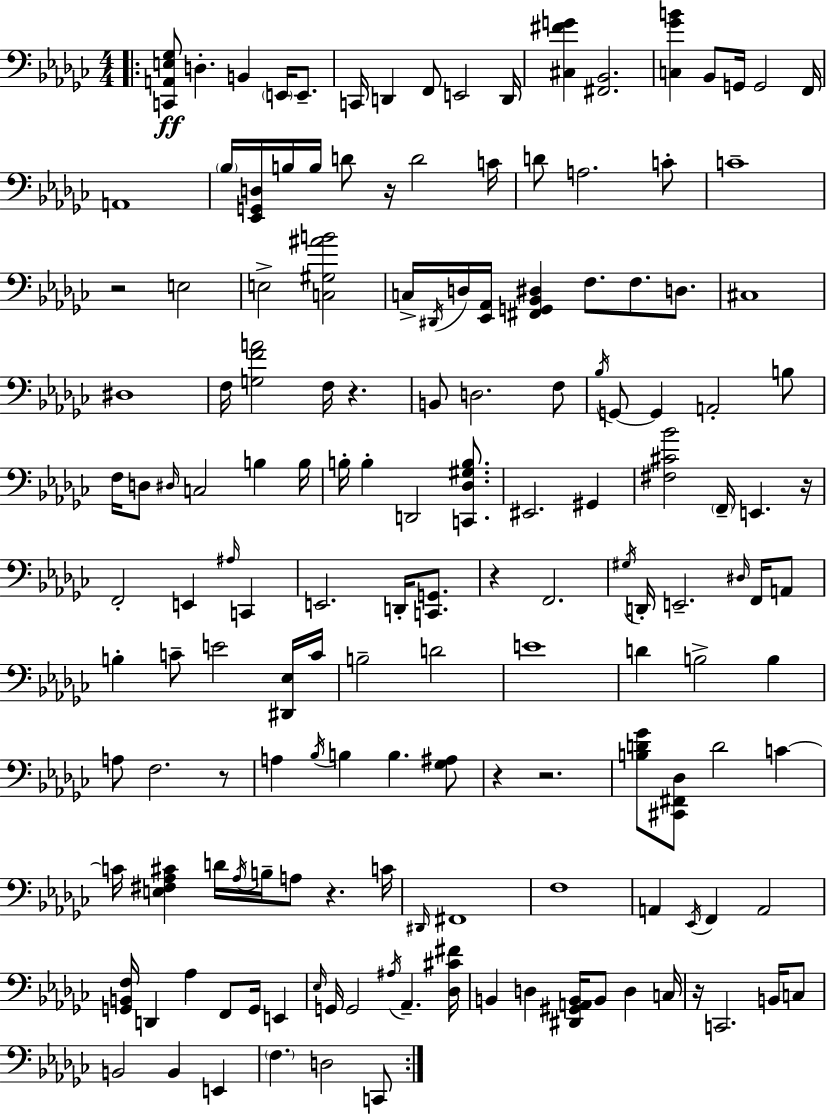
X:1
T:
M:4/4
L:1/8
K:Ebm clef=bass
|: !ff![=C,,=A,,=E,G,] .=D,3 =B,,2 =E,,/2 !tenuto!=E,,3/2 | =C,,/2 =D,,2 F,, =E,,4 =D,,/2 | [^C,^F=G]2 [^F,,B,,]6 | [=C,G=B]2 _B,, =G,,/2 =G,,4 F,,/2 |
=A,,8 | B,/2 [E,,=G,,=D,]/2 =B,/2 =B,/2 =D z/2 =D4 =C/2 | =D =A,6 .=C | !tenuto!=C8 |
z4 =E,4 | !accent!=E,4 [=C,^G,^A=B]4 | !accent!=C,/2 {/^D,,/2} =D,/2 [E,,A,,]/2 [^F,,=G,,B,,^D,]2 =F,3/2 =F,3/2 =D,3/2 | ^C,8 |
^D,8 | F,/2 [=G,F=A]4 F,/2 z3 | =B,, =D,6 F, | {/B,/2} =G,,- =G,,2 .=A,,4 =B, |
F,/2 =D, {^D,/2} =C,4 =B,2 =B,/2 | .=B,/2 .=B,2 =D,,4 [=C,,_D,^G,=B,]3/2 | ^E,,6 ^G,,2 | [^F,^CB]4 !tenuto!=F,,/2 =E,,3 z/2 |
.F,,4 =E,,2 {^A,/2} =C,,2 | =E,,6 .=D,,/2 [=C,,=G,,]3/2 | z2 F,,6 | {/^G,/2} .=D,,/2 !tenuto!=E,,6 {^D,/2} F,,/2 =A,, |
.=B,2 !tenuto!=C =E4 [^D,,_E,]/2 =C/2 | !tenuto!=B,4 =D4 | =E8 | =D2 !accent!=B,4 =B,2 |
=A, F,6 z | =A,2 {/B,/2} =B,2 =B,3 [G,^A,] | z2 z6 | [=B,=DG] [^C,,^F,,_D,] =D4 =C2- |
=C/2 [=E,^F,A,^C]2 =D/2 {/A,/2} !tenuto!=B,/2 =A, z3 =C/2 | {^D,,/2} ^F,,8 | F,8 | =A,,2 {/E,,/2} F,,2 =A,,4 |
[=G,,=B,,F,]/2 =D,,2 A,2 F,, =G,,/2 =E,,2 | {E,/2} =G,,/2 =G,,4 {/^A,/2} !tenuto!_A,,3 [D,^C^F]/2 | =B,,2 =D,2 [^D,,^G,,=A,,=B,,]/2 =B,, =D,2 =C,/2 | z/2 =C,,6 =B,,/2 =C, |
=B,,4 =B,,2 =E,,2 | F,3 =D,4 =C,, :|